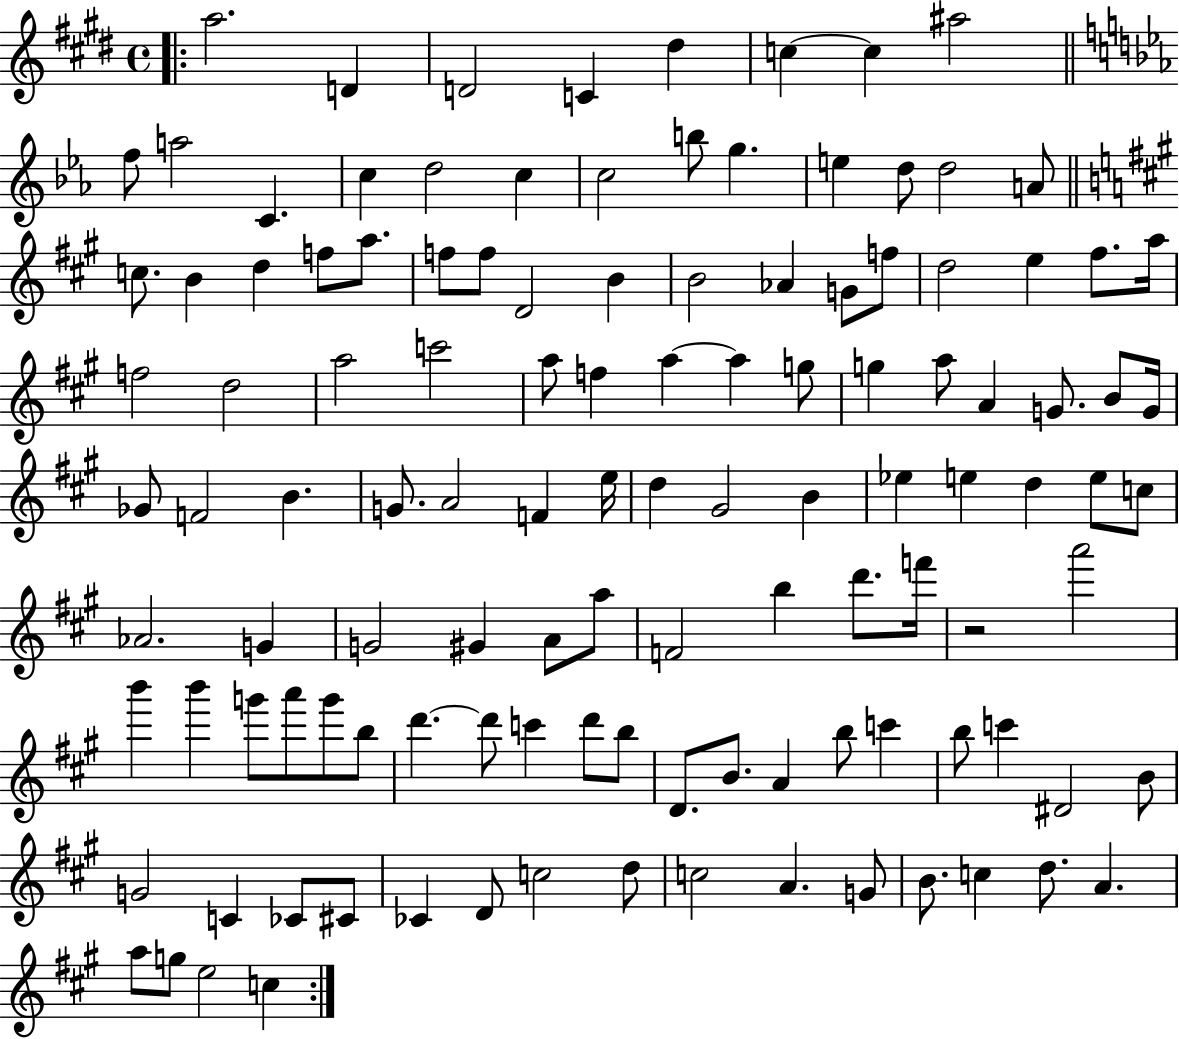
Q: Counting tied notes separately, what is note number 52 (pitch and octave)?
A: B4